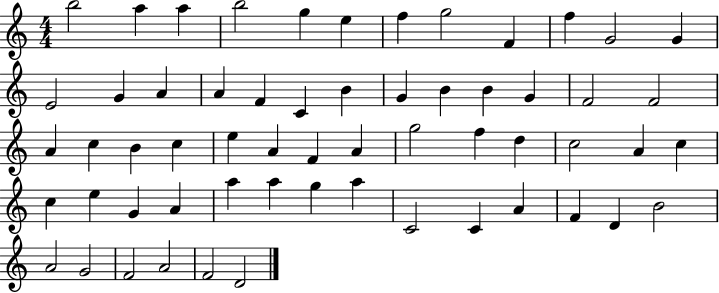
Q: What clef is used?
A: treble